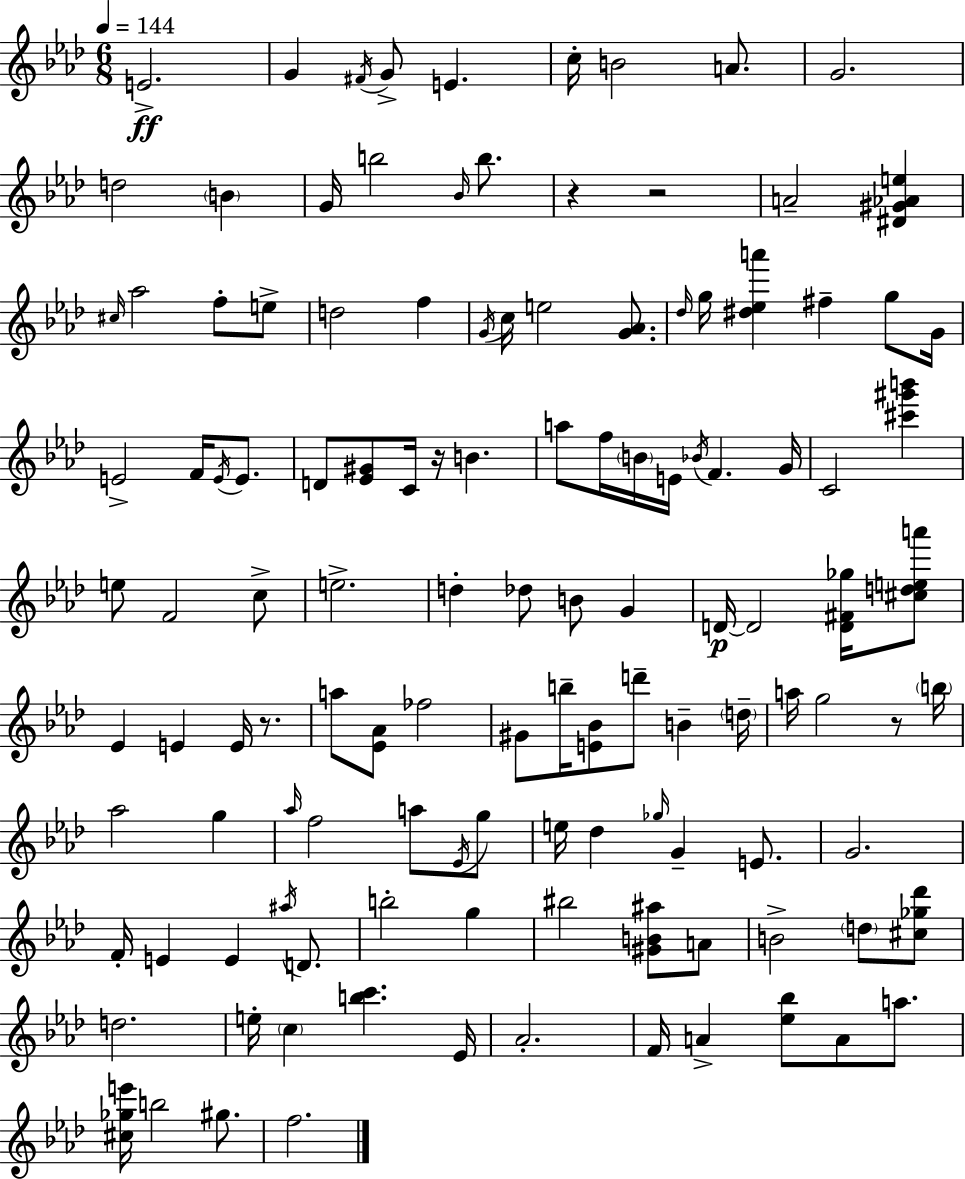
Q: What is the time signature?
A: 6/8